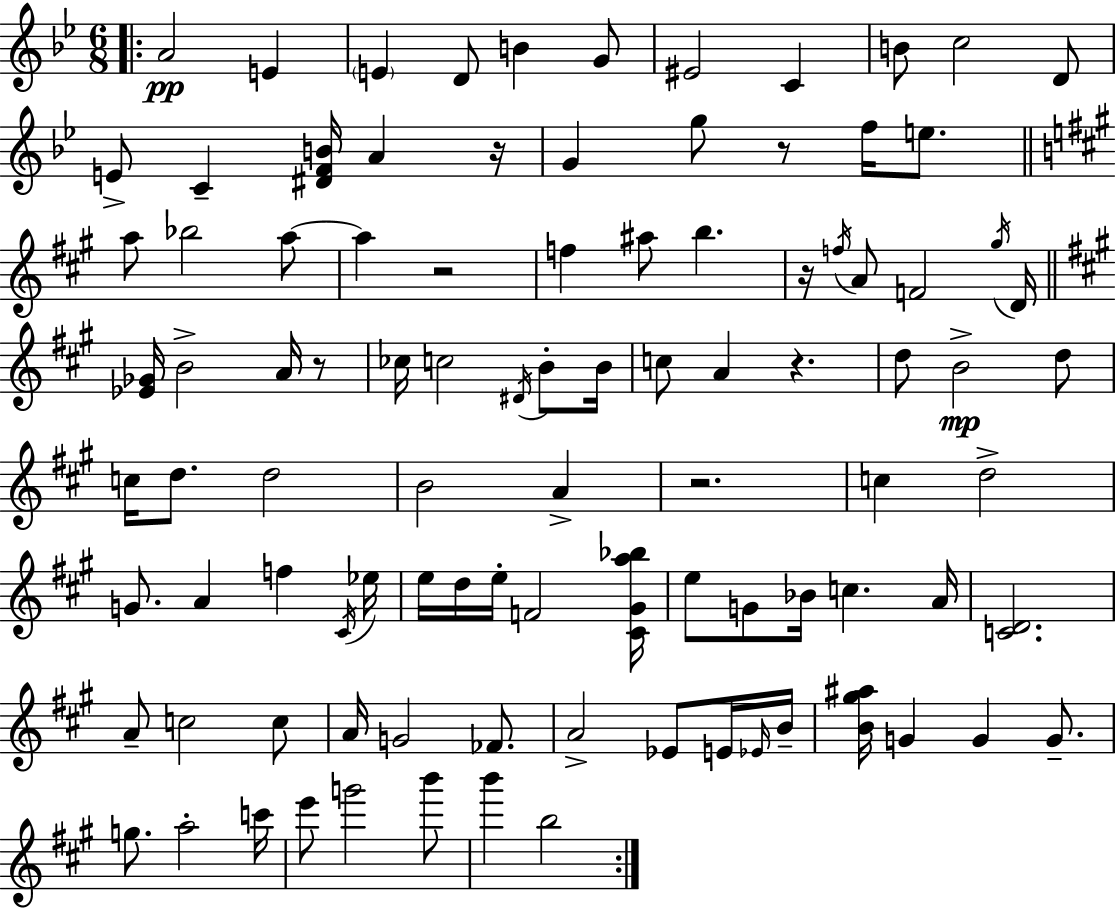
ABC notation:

X:1
T:
M:6/8
L:1/8
K:Gm
|: !pp!A4 =E2 | =E2 D =B2 G | ^E4 C2 | =B c4 D |
!accent!=E !tenuto!C2 [^DF=B]/2 A2 z/2 | G2 g z f/2 =e3/2 ||
K:A
a _b4 a- | a2 z4 | =f2 ^a b3 | z/2 {/=f/2} A =F4 {/g/2} D/2 ||
K:A
[_E_G]/2 !accent!B4 A/2 z | _c/2 =c4 {/^D/2} .B B/2 | =c A2 z3 | d !mp!!accent!B4 d |
=c/2 d3/2 d4 | B4 !accent!A2 | z6 | =c2 !accent!d4 |
=G3/2 A2 =f2 {/C/2} _e/2 | e/2 d/2 .e/2 =F4 [CGa_b]/2 | e =G _B/2 =c3 A/2 | [=CD]6 |
!tenuto!A =c4 =c | A/2 =G4 _F3/2 | !accent!A4 _E =E/2 {_E/2} !tenuto!B/2 | [Bg^a]/2 =G2 =G2 !tenuto!=G3/2 |
=g3/2 .a4 =c'/2 | e' =g'4 b' | b'2 b4 :|